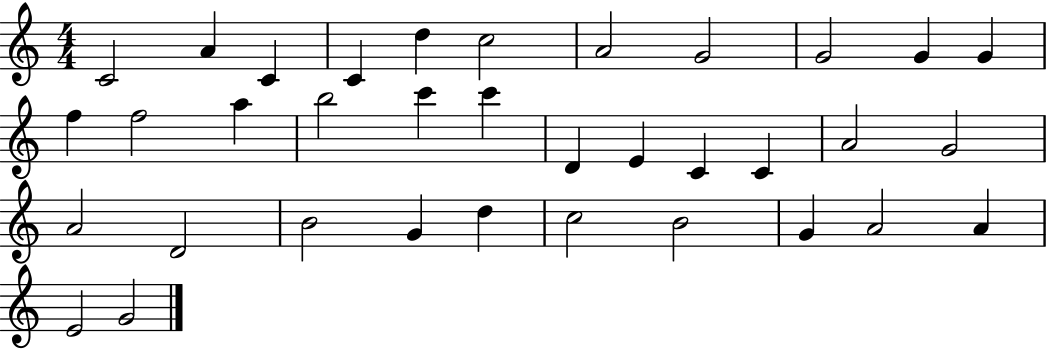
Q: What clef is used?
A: treble